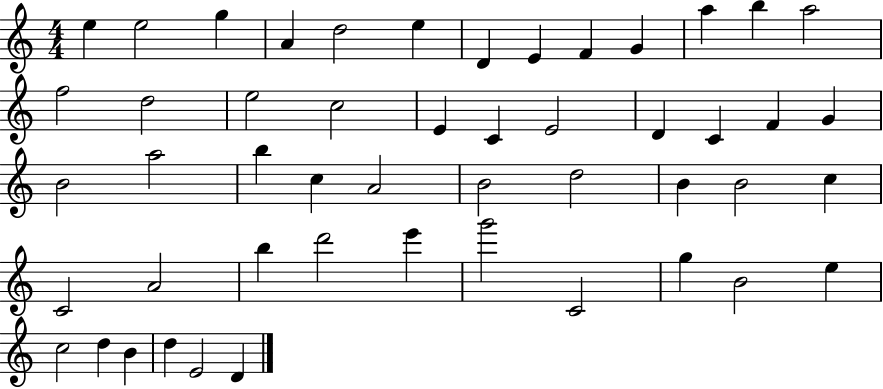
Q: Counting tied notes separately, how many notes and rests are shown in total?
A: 50